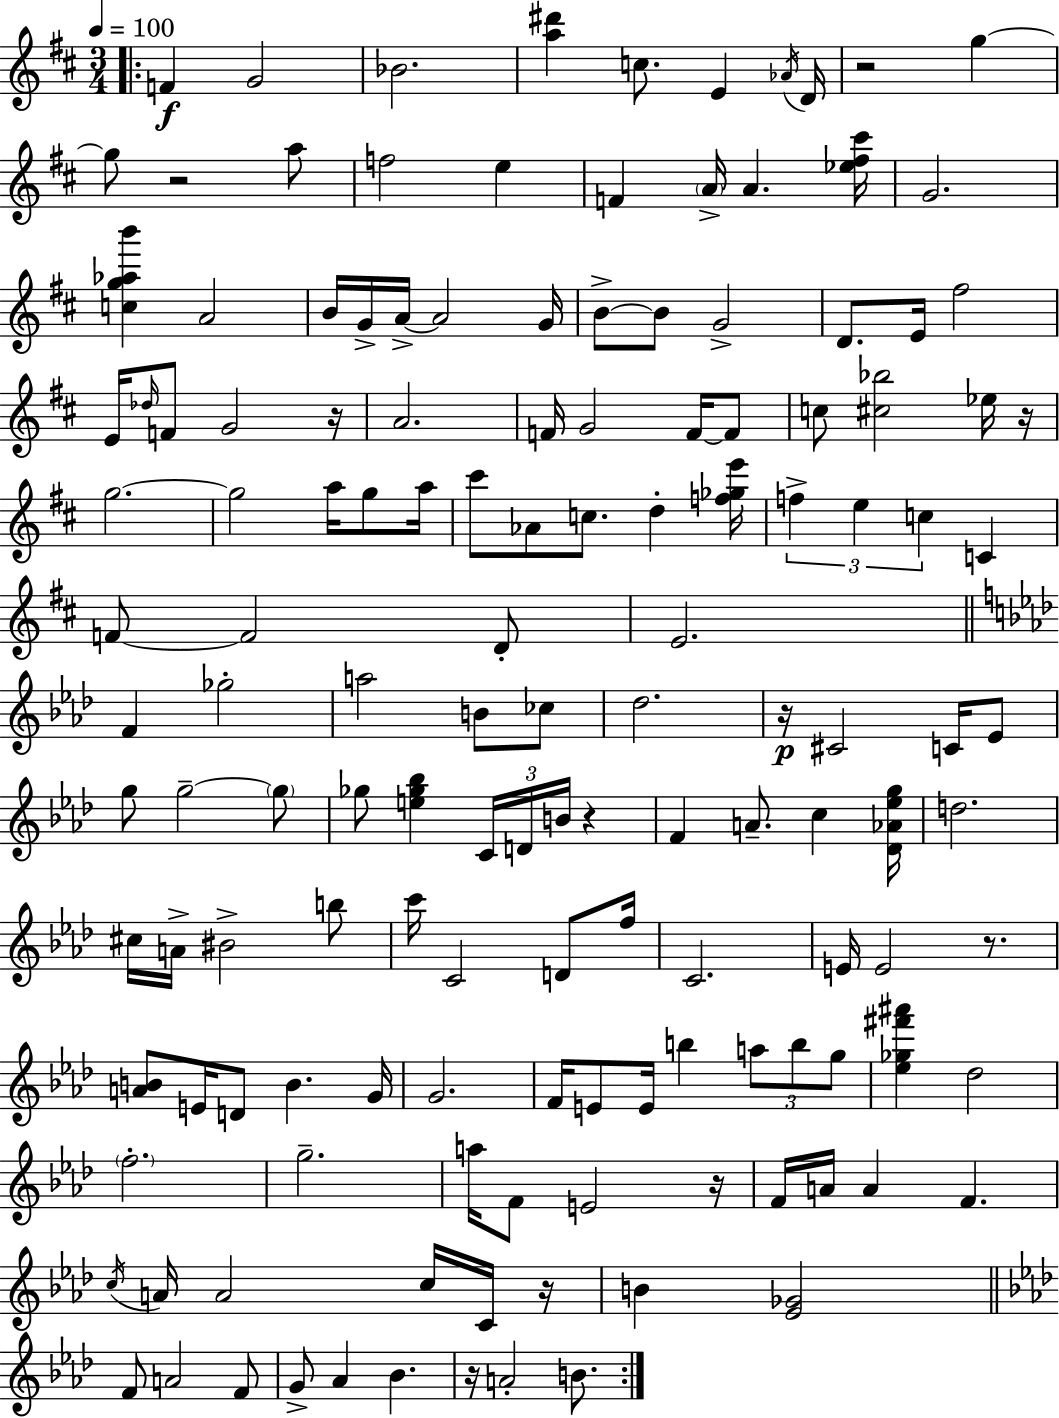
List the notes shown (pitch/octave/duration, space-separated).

F4/q G4/h Bb4/h. [A5,D#6]/q C5/e. E4/q {Ab4/s} D4/s R/h G5/q G5/e R/h A5/e F5/h E5/q F4/q A4/s A4/q. [Eb5,F#5,C#6]/s G4/h. [C5,G5,Ab5,B6]/q A4/h B4/s G4/s A4/s A4/h G4/s B4/e B4/e G4/h D4/e. E4/s F#5/h E4/s {Db5/s} F4/e G4/h R/s A4/h. F4/s G4/h F4/s F4/e C5/e [C#5,Bb5]/h Eb5/s R/s G5/h. G5/h A5/s G5/e A5/s C#6/e Ab4/e C5/e. D5/q [F5,Gb5,E6]/s 3(F5/q E5/q C5/q) C4/q F4/e F4/h D4/e E4/h. F4/q Gb5/h A5/h B4/e Cb5/e Db5/h. R/s C#4/h C4/s Eb4/e G5/e G5/h G5/e Gb5/e [E5,Gb5,Bb5]/q 3(C4/s D4/s B4/s) R/q F4/q A4/e. C5/q [Db4,Ab4,Eb5,G5]/s D5/h. C#5/s A4/s B#4/h B5/e C6/s C4/h D4/e F5/s C4/h. E4/s E4/h R/e. [A4,B4]/e E4/s D4/e B4/q. G4/s G4/h. F4/s E4/e E4/s B5/q 3(A5/e B5/e G5/e) [Eb5,Gb5,F#6,A#6]/q Db5/h F5/h. G5/h. A5/s F4/e E4/h R/s F4/s A4/s A4/q F4/q. {C5/s} A4/s A4/h C5/s C4/s R/s B4/q [Eb4,Gb4]/h F4/e A4/h F4/e G4/e Ab4/q Bb4/q. R/s A4/h B4/e.